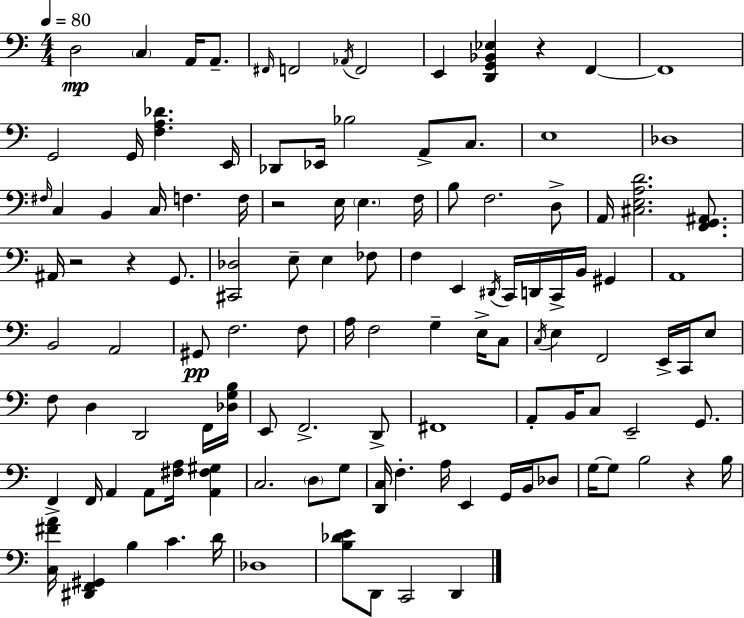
X:1
T:
M:4/4
L:1/8
Q:1/4=80
K:Am clef=bass
!mp!D,4 C,2 A,,/2 !tenuto!A,,3/2 | {^F,,/2} =F,,4 {/_A,,/2} =F,,4 | E,,2 [D,,G,,_B,,_E,]2 z2 F,,2- | F,,8 |
G,,4 G,,/2 [F,A,_D]3 E,,/2 | _D,, _E,,/2 _B,4 !accent!A,, C,3/2 | E,8 | _D,8 |
{^F,/2} C,2 B,,2 C,/2 =F,3 =F,/2 | z4 E,/2 E,3 F,/2 | B, F,6 !accent!D, | A,,/2 [^C,E,A,D]6 [F,,G,,^A,,]3/2 |
^A,,/2 z4 z2 G,,3/2 | [^C,,_D,]4 !tenuto!E, E,2 _F, | F,2 E,,2 {/^D,,/2} C,,/2 =D,,/2 !accent!C,,/2 B,,/2 ^G,,2 | A,,8 |
B,,4 A,,4 | !pp!^G,, F,6 F, | A,/2 F,4 !tenuto!G,2 !accent!E,/2 C, | {/C,/2} E,2 F,,4 !accent!E,,/2 C,,/2 E, |
F, D,2 D,,4 F,,/2 [_D,G,B,]/2 | E,, !accent!F,,6 !accent!D,, | ^F,,8 | .A,, B,,/2 C, !tenuto!E,,4 G,,3/2 |
!accent!F,,2 F,,/2 A,,2 A,, [^F,A,]/2 [A,,^F,^G,]2 | C,6 D, G, | [D,,C,]/2 .F,3 A,/2 E,,2 G,,/2 B,,/2 _D, | G,/2- G, B,4 z2 B,/2 |
[C,^FA]/2 [^D,,=F,,^G,,]2 B,2 C3 =D/2 | _D,8 | [B,_DE] =D,, C,,4 =D,,2 |]